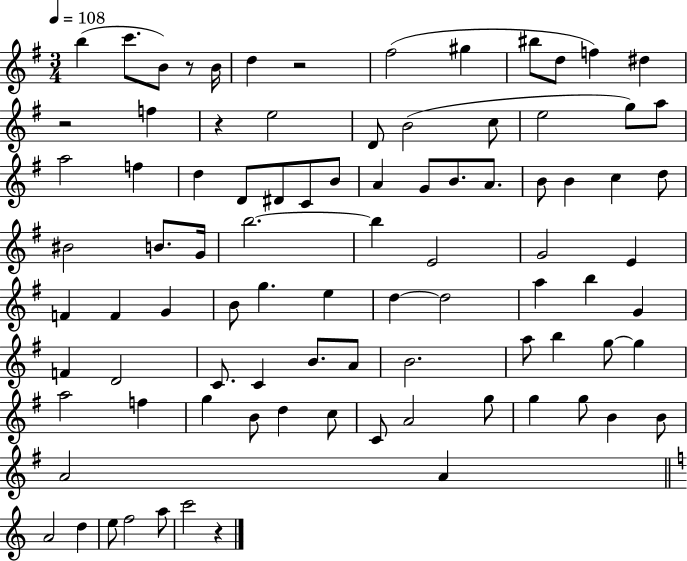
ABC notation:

X:1
T:
M:3/4
L:1/8
Q:1/4=108
K:G
(b2 c'3/2 B) z B/2 | d2 z4 | (f4 ^g2 | ^b d =f2) ^d2 |
z4 =f2 | z2 e4 | D (B4 c | e4 g) a |
a4 =f2 | d2 D ^D C B | A2 G B3/2 A3/2 | B B2 c2 d |
^B4 =B3/2 G/2 | b6- | b2 E4 | G4 E2 |
=F2 =F2 G2 | B g3 e2 | d2- d4 | a2 b2 G2 |
=F2 D4 | C3/2 C2 B3/2 A | B6 | a b2 g- g2 |
a4 =f2 | g2 B d2 c | C A4 g | g2 g B2 B |
A4 A2 ||
K:Am
A4 d2 | e f4 a | c'4 z2 |]